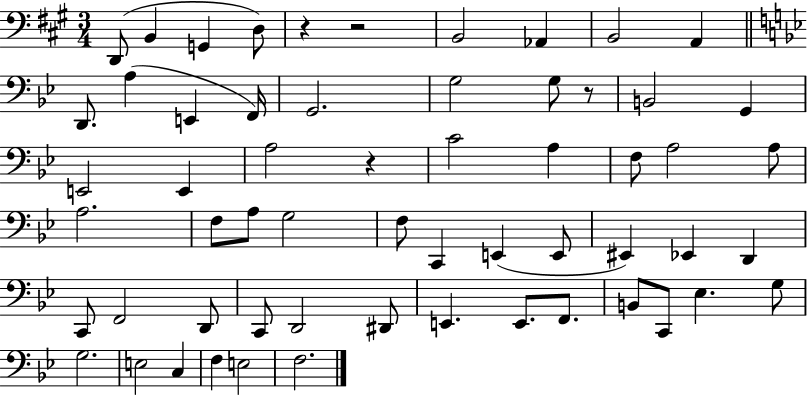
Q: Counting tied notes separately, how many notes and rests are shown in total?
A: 59